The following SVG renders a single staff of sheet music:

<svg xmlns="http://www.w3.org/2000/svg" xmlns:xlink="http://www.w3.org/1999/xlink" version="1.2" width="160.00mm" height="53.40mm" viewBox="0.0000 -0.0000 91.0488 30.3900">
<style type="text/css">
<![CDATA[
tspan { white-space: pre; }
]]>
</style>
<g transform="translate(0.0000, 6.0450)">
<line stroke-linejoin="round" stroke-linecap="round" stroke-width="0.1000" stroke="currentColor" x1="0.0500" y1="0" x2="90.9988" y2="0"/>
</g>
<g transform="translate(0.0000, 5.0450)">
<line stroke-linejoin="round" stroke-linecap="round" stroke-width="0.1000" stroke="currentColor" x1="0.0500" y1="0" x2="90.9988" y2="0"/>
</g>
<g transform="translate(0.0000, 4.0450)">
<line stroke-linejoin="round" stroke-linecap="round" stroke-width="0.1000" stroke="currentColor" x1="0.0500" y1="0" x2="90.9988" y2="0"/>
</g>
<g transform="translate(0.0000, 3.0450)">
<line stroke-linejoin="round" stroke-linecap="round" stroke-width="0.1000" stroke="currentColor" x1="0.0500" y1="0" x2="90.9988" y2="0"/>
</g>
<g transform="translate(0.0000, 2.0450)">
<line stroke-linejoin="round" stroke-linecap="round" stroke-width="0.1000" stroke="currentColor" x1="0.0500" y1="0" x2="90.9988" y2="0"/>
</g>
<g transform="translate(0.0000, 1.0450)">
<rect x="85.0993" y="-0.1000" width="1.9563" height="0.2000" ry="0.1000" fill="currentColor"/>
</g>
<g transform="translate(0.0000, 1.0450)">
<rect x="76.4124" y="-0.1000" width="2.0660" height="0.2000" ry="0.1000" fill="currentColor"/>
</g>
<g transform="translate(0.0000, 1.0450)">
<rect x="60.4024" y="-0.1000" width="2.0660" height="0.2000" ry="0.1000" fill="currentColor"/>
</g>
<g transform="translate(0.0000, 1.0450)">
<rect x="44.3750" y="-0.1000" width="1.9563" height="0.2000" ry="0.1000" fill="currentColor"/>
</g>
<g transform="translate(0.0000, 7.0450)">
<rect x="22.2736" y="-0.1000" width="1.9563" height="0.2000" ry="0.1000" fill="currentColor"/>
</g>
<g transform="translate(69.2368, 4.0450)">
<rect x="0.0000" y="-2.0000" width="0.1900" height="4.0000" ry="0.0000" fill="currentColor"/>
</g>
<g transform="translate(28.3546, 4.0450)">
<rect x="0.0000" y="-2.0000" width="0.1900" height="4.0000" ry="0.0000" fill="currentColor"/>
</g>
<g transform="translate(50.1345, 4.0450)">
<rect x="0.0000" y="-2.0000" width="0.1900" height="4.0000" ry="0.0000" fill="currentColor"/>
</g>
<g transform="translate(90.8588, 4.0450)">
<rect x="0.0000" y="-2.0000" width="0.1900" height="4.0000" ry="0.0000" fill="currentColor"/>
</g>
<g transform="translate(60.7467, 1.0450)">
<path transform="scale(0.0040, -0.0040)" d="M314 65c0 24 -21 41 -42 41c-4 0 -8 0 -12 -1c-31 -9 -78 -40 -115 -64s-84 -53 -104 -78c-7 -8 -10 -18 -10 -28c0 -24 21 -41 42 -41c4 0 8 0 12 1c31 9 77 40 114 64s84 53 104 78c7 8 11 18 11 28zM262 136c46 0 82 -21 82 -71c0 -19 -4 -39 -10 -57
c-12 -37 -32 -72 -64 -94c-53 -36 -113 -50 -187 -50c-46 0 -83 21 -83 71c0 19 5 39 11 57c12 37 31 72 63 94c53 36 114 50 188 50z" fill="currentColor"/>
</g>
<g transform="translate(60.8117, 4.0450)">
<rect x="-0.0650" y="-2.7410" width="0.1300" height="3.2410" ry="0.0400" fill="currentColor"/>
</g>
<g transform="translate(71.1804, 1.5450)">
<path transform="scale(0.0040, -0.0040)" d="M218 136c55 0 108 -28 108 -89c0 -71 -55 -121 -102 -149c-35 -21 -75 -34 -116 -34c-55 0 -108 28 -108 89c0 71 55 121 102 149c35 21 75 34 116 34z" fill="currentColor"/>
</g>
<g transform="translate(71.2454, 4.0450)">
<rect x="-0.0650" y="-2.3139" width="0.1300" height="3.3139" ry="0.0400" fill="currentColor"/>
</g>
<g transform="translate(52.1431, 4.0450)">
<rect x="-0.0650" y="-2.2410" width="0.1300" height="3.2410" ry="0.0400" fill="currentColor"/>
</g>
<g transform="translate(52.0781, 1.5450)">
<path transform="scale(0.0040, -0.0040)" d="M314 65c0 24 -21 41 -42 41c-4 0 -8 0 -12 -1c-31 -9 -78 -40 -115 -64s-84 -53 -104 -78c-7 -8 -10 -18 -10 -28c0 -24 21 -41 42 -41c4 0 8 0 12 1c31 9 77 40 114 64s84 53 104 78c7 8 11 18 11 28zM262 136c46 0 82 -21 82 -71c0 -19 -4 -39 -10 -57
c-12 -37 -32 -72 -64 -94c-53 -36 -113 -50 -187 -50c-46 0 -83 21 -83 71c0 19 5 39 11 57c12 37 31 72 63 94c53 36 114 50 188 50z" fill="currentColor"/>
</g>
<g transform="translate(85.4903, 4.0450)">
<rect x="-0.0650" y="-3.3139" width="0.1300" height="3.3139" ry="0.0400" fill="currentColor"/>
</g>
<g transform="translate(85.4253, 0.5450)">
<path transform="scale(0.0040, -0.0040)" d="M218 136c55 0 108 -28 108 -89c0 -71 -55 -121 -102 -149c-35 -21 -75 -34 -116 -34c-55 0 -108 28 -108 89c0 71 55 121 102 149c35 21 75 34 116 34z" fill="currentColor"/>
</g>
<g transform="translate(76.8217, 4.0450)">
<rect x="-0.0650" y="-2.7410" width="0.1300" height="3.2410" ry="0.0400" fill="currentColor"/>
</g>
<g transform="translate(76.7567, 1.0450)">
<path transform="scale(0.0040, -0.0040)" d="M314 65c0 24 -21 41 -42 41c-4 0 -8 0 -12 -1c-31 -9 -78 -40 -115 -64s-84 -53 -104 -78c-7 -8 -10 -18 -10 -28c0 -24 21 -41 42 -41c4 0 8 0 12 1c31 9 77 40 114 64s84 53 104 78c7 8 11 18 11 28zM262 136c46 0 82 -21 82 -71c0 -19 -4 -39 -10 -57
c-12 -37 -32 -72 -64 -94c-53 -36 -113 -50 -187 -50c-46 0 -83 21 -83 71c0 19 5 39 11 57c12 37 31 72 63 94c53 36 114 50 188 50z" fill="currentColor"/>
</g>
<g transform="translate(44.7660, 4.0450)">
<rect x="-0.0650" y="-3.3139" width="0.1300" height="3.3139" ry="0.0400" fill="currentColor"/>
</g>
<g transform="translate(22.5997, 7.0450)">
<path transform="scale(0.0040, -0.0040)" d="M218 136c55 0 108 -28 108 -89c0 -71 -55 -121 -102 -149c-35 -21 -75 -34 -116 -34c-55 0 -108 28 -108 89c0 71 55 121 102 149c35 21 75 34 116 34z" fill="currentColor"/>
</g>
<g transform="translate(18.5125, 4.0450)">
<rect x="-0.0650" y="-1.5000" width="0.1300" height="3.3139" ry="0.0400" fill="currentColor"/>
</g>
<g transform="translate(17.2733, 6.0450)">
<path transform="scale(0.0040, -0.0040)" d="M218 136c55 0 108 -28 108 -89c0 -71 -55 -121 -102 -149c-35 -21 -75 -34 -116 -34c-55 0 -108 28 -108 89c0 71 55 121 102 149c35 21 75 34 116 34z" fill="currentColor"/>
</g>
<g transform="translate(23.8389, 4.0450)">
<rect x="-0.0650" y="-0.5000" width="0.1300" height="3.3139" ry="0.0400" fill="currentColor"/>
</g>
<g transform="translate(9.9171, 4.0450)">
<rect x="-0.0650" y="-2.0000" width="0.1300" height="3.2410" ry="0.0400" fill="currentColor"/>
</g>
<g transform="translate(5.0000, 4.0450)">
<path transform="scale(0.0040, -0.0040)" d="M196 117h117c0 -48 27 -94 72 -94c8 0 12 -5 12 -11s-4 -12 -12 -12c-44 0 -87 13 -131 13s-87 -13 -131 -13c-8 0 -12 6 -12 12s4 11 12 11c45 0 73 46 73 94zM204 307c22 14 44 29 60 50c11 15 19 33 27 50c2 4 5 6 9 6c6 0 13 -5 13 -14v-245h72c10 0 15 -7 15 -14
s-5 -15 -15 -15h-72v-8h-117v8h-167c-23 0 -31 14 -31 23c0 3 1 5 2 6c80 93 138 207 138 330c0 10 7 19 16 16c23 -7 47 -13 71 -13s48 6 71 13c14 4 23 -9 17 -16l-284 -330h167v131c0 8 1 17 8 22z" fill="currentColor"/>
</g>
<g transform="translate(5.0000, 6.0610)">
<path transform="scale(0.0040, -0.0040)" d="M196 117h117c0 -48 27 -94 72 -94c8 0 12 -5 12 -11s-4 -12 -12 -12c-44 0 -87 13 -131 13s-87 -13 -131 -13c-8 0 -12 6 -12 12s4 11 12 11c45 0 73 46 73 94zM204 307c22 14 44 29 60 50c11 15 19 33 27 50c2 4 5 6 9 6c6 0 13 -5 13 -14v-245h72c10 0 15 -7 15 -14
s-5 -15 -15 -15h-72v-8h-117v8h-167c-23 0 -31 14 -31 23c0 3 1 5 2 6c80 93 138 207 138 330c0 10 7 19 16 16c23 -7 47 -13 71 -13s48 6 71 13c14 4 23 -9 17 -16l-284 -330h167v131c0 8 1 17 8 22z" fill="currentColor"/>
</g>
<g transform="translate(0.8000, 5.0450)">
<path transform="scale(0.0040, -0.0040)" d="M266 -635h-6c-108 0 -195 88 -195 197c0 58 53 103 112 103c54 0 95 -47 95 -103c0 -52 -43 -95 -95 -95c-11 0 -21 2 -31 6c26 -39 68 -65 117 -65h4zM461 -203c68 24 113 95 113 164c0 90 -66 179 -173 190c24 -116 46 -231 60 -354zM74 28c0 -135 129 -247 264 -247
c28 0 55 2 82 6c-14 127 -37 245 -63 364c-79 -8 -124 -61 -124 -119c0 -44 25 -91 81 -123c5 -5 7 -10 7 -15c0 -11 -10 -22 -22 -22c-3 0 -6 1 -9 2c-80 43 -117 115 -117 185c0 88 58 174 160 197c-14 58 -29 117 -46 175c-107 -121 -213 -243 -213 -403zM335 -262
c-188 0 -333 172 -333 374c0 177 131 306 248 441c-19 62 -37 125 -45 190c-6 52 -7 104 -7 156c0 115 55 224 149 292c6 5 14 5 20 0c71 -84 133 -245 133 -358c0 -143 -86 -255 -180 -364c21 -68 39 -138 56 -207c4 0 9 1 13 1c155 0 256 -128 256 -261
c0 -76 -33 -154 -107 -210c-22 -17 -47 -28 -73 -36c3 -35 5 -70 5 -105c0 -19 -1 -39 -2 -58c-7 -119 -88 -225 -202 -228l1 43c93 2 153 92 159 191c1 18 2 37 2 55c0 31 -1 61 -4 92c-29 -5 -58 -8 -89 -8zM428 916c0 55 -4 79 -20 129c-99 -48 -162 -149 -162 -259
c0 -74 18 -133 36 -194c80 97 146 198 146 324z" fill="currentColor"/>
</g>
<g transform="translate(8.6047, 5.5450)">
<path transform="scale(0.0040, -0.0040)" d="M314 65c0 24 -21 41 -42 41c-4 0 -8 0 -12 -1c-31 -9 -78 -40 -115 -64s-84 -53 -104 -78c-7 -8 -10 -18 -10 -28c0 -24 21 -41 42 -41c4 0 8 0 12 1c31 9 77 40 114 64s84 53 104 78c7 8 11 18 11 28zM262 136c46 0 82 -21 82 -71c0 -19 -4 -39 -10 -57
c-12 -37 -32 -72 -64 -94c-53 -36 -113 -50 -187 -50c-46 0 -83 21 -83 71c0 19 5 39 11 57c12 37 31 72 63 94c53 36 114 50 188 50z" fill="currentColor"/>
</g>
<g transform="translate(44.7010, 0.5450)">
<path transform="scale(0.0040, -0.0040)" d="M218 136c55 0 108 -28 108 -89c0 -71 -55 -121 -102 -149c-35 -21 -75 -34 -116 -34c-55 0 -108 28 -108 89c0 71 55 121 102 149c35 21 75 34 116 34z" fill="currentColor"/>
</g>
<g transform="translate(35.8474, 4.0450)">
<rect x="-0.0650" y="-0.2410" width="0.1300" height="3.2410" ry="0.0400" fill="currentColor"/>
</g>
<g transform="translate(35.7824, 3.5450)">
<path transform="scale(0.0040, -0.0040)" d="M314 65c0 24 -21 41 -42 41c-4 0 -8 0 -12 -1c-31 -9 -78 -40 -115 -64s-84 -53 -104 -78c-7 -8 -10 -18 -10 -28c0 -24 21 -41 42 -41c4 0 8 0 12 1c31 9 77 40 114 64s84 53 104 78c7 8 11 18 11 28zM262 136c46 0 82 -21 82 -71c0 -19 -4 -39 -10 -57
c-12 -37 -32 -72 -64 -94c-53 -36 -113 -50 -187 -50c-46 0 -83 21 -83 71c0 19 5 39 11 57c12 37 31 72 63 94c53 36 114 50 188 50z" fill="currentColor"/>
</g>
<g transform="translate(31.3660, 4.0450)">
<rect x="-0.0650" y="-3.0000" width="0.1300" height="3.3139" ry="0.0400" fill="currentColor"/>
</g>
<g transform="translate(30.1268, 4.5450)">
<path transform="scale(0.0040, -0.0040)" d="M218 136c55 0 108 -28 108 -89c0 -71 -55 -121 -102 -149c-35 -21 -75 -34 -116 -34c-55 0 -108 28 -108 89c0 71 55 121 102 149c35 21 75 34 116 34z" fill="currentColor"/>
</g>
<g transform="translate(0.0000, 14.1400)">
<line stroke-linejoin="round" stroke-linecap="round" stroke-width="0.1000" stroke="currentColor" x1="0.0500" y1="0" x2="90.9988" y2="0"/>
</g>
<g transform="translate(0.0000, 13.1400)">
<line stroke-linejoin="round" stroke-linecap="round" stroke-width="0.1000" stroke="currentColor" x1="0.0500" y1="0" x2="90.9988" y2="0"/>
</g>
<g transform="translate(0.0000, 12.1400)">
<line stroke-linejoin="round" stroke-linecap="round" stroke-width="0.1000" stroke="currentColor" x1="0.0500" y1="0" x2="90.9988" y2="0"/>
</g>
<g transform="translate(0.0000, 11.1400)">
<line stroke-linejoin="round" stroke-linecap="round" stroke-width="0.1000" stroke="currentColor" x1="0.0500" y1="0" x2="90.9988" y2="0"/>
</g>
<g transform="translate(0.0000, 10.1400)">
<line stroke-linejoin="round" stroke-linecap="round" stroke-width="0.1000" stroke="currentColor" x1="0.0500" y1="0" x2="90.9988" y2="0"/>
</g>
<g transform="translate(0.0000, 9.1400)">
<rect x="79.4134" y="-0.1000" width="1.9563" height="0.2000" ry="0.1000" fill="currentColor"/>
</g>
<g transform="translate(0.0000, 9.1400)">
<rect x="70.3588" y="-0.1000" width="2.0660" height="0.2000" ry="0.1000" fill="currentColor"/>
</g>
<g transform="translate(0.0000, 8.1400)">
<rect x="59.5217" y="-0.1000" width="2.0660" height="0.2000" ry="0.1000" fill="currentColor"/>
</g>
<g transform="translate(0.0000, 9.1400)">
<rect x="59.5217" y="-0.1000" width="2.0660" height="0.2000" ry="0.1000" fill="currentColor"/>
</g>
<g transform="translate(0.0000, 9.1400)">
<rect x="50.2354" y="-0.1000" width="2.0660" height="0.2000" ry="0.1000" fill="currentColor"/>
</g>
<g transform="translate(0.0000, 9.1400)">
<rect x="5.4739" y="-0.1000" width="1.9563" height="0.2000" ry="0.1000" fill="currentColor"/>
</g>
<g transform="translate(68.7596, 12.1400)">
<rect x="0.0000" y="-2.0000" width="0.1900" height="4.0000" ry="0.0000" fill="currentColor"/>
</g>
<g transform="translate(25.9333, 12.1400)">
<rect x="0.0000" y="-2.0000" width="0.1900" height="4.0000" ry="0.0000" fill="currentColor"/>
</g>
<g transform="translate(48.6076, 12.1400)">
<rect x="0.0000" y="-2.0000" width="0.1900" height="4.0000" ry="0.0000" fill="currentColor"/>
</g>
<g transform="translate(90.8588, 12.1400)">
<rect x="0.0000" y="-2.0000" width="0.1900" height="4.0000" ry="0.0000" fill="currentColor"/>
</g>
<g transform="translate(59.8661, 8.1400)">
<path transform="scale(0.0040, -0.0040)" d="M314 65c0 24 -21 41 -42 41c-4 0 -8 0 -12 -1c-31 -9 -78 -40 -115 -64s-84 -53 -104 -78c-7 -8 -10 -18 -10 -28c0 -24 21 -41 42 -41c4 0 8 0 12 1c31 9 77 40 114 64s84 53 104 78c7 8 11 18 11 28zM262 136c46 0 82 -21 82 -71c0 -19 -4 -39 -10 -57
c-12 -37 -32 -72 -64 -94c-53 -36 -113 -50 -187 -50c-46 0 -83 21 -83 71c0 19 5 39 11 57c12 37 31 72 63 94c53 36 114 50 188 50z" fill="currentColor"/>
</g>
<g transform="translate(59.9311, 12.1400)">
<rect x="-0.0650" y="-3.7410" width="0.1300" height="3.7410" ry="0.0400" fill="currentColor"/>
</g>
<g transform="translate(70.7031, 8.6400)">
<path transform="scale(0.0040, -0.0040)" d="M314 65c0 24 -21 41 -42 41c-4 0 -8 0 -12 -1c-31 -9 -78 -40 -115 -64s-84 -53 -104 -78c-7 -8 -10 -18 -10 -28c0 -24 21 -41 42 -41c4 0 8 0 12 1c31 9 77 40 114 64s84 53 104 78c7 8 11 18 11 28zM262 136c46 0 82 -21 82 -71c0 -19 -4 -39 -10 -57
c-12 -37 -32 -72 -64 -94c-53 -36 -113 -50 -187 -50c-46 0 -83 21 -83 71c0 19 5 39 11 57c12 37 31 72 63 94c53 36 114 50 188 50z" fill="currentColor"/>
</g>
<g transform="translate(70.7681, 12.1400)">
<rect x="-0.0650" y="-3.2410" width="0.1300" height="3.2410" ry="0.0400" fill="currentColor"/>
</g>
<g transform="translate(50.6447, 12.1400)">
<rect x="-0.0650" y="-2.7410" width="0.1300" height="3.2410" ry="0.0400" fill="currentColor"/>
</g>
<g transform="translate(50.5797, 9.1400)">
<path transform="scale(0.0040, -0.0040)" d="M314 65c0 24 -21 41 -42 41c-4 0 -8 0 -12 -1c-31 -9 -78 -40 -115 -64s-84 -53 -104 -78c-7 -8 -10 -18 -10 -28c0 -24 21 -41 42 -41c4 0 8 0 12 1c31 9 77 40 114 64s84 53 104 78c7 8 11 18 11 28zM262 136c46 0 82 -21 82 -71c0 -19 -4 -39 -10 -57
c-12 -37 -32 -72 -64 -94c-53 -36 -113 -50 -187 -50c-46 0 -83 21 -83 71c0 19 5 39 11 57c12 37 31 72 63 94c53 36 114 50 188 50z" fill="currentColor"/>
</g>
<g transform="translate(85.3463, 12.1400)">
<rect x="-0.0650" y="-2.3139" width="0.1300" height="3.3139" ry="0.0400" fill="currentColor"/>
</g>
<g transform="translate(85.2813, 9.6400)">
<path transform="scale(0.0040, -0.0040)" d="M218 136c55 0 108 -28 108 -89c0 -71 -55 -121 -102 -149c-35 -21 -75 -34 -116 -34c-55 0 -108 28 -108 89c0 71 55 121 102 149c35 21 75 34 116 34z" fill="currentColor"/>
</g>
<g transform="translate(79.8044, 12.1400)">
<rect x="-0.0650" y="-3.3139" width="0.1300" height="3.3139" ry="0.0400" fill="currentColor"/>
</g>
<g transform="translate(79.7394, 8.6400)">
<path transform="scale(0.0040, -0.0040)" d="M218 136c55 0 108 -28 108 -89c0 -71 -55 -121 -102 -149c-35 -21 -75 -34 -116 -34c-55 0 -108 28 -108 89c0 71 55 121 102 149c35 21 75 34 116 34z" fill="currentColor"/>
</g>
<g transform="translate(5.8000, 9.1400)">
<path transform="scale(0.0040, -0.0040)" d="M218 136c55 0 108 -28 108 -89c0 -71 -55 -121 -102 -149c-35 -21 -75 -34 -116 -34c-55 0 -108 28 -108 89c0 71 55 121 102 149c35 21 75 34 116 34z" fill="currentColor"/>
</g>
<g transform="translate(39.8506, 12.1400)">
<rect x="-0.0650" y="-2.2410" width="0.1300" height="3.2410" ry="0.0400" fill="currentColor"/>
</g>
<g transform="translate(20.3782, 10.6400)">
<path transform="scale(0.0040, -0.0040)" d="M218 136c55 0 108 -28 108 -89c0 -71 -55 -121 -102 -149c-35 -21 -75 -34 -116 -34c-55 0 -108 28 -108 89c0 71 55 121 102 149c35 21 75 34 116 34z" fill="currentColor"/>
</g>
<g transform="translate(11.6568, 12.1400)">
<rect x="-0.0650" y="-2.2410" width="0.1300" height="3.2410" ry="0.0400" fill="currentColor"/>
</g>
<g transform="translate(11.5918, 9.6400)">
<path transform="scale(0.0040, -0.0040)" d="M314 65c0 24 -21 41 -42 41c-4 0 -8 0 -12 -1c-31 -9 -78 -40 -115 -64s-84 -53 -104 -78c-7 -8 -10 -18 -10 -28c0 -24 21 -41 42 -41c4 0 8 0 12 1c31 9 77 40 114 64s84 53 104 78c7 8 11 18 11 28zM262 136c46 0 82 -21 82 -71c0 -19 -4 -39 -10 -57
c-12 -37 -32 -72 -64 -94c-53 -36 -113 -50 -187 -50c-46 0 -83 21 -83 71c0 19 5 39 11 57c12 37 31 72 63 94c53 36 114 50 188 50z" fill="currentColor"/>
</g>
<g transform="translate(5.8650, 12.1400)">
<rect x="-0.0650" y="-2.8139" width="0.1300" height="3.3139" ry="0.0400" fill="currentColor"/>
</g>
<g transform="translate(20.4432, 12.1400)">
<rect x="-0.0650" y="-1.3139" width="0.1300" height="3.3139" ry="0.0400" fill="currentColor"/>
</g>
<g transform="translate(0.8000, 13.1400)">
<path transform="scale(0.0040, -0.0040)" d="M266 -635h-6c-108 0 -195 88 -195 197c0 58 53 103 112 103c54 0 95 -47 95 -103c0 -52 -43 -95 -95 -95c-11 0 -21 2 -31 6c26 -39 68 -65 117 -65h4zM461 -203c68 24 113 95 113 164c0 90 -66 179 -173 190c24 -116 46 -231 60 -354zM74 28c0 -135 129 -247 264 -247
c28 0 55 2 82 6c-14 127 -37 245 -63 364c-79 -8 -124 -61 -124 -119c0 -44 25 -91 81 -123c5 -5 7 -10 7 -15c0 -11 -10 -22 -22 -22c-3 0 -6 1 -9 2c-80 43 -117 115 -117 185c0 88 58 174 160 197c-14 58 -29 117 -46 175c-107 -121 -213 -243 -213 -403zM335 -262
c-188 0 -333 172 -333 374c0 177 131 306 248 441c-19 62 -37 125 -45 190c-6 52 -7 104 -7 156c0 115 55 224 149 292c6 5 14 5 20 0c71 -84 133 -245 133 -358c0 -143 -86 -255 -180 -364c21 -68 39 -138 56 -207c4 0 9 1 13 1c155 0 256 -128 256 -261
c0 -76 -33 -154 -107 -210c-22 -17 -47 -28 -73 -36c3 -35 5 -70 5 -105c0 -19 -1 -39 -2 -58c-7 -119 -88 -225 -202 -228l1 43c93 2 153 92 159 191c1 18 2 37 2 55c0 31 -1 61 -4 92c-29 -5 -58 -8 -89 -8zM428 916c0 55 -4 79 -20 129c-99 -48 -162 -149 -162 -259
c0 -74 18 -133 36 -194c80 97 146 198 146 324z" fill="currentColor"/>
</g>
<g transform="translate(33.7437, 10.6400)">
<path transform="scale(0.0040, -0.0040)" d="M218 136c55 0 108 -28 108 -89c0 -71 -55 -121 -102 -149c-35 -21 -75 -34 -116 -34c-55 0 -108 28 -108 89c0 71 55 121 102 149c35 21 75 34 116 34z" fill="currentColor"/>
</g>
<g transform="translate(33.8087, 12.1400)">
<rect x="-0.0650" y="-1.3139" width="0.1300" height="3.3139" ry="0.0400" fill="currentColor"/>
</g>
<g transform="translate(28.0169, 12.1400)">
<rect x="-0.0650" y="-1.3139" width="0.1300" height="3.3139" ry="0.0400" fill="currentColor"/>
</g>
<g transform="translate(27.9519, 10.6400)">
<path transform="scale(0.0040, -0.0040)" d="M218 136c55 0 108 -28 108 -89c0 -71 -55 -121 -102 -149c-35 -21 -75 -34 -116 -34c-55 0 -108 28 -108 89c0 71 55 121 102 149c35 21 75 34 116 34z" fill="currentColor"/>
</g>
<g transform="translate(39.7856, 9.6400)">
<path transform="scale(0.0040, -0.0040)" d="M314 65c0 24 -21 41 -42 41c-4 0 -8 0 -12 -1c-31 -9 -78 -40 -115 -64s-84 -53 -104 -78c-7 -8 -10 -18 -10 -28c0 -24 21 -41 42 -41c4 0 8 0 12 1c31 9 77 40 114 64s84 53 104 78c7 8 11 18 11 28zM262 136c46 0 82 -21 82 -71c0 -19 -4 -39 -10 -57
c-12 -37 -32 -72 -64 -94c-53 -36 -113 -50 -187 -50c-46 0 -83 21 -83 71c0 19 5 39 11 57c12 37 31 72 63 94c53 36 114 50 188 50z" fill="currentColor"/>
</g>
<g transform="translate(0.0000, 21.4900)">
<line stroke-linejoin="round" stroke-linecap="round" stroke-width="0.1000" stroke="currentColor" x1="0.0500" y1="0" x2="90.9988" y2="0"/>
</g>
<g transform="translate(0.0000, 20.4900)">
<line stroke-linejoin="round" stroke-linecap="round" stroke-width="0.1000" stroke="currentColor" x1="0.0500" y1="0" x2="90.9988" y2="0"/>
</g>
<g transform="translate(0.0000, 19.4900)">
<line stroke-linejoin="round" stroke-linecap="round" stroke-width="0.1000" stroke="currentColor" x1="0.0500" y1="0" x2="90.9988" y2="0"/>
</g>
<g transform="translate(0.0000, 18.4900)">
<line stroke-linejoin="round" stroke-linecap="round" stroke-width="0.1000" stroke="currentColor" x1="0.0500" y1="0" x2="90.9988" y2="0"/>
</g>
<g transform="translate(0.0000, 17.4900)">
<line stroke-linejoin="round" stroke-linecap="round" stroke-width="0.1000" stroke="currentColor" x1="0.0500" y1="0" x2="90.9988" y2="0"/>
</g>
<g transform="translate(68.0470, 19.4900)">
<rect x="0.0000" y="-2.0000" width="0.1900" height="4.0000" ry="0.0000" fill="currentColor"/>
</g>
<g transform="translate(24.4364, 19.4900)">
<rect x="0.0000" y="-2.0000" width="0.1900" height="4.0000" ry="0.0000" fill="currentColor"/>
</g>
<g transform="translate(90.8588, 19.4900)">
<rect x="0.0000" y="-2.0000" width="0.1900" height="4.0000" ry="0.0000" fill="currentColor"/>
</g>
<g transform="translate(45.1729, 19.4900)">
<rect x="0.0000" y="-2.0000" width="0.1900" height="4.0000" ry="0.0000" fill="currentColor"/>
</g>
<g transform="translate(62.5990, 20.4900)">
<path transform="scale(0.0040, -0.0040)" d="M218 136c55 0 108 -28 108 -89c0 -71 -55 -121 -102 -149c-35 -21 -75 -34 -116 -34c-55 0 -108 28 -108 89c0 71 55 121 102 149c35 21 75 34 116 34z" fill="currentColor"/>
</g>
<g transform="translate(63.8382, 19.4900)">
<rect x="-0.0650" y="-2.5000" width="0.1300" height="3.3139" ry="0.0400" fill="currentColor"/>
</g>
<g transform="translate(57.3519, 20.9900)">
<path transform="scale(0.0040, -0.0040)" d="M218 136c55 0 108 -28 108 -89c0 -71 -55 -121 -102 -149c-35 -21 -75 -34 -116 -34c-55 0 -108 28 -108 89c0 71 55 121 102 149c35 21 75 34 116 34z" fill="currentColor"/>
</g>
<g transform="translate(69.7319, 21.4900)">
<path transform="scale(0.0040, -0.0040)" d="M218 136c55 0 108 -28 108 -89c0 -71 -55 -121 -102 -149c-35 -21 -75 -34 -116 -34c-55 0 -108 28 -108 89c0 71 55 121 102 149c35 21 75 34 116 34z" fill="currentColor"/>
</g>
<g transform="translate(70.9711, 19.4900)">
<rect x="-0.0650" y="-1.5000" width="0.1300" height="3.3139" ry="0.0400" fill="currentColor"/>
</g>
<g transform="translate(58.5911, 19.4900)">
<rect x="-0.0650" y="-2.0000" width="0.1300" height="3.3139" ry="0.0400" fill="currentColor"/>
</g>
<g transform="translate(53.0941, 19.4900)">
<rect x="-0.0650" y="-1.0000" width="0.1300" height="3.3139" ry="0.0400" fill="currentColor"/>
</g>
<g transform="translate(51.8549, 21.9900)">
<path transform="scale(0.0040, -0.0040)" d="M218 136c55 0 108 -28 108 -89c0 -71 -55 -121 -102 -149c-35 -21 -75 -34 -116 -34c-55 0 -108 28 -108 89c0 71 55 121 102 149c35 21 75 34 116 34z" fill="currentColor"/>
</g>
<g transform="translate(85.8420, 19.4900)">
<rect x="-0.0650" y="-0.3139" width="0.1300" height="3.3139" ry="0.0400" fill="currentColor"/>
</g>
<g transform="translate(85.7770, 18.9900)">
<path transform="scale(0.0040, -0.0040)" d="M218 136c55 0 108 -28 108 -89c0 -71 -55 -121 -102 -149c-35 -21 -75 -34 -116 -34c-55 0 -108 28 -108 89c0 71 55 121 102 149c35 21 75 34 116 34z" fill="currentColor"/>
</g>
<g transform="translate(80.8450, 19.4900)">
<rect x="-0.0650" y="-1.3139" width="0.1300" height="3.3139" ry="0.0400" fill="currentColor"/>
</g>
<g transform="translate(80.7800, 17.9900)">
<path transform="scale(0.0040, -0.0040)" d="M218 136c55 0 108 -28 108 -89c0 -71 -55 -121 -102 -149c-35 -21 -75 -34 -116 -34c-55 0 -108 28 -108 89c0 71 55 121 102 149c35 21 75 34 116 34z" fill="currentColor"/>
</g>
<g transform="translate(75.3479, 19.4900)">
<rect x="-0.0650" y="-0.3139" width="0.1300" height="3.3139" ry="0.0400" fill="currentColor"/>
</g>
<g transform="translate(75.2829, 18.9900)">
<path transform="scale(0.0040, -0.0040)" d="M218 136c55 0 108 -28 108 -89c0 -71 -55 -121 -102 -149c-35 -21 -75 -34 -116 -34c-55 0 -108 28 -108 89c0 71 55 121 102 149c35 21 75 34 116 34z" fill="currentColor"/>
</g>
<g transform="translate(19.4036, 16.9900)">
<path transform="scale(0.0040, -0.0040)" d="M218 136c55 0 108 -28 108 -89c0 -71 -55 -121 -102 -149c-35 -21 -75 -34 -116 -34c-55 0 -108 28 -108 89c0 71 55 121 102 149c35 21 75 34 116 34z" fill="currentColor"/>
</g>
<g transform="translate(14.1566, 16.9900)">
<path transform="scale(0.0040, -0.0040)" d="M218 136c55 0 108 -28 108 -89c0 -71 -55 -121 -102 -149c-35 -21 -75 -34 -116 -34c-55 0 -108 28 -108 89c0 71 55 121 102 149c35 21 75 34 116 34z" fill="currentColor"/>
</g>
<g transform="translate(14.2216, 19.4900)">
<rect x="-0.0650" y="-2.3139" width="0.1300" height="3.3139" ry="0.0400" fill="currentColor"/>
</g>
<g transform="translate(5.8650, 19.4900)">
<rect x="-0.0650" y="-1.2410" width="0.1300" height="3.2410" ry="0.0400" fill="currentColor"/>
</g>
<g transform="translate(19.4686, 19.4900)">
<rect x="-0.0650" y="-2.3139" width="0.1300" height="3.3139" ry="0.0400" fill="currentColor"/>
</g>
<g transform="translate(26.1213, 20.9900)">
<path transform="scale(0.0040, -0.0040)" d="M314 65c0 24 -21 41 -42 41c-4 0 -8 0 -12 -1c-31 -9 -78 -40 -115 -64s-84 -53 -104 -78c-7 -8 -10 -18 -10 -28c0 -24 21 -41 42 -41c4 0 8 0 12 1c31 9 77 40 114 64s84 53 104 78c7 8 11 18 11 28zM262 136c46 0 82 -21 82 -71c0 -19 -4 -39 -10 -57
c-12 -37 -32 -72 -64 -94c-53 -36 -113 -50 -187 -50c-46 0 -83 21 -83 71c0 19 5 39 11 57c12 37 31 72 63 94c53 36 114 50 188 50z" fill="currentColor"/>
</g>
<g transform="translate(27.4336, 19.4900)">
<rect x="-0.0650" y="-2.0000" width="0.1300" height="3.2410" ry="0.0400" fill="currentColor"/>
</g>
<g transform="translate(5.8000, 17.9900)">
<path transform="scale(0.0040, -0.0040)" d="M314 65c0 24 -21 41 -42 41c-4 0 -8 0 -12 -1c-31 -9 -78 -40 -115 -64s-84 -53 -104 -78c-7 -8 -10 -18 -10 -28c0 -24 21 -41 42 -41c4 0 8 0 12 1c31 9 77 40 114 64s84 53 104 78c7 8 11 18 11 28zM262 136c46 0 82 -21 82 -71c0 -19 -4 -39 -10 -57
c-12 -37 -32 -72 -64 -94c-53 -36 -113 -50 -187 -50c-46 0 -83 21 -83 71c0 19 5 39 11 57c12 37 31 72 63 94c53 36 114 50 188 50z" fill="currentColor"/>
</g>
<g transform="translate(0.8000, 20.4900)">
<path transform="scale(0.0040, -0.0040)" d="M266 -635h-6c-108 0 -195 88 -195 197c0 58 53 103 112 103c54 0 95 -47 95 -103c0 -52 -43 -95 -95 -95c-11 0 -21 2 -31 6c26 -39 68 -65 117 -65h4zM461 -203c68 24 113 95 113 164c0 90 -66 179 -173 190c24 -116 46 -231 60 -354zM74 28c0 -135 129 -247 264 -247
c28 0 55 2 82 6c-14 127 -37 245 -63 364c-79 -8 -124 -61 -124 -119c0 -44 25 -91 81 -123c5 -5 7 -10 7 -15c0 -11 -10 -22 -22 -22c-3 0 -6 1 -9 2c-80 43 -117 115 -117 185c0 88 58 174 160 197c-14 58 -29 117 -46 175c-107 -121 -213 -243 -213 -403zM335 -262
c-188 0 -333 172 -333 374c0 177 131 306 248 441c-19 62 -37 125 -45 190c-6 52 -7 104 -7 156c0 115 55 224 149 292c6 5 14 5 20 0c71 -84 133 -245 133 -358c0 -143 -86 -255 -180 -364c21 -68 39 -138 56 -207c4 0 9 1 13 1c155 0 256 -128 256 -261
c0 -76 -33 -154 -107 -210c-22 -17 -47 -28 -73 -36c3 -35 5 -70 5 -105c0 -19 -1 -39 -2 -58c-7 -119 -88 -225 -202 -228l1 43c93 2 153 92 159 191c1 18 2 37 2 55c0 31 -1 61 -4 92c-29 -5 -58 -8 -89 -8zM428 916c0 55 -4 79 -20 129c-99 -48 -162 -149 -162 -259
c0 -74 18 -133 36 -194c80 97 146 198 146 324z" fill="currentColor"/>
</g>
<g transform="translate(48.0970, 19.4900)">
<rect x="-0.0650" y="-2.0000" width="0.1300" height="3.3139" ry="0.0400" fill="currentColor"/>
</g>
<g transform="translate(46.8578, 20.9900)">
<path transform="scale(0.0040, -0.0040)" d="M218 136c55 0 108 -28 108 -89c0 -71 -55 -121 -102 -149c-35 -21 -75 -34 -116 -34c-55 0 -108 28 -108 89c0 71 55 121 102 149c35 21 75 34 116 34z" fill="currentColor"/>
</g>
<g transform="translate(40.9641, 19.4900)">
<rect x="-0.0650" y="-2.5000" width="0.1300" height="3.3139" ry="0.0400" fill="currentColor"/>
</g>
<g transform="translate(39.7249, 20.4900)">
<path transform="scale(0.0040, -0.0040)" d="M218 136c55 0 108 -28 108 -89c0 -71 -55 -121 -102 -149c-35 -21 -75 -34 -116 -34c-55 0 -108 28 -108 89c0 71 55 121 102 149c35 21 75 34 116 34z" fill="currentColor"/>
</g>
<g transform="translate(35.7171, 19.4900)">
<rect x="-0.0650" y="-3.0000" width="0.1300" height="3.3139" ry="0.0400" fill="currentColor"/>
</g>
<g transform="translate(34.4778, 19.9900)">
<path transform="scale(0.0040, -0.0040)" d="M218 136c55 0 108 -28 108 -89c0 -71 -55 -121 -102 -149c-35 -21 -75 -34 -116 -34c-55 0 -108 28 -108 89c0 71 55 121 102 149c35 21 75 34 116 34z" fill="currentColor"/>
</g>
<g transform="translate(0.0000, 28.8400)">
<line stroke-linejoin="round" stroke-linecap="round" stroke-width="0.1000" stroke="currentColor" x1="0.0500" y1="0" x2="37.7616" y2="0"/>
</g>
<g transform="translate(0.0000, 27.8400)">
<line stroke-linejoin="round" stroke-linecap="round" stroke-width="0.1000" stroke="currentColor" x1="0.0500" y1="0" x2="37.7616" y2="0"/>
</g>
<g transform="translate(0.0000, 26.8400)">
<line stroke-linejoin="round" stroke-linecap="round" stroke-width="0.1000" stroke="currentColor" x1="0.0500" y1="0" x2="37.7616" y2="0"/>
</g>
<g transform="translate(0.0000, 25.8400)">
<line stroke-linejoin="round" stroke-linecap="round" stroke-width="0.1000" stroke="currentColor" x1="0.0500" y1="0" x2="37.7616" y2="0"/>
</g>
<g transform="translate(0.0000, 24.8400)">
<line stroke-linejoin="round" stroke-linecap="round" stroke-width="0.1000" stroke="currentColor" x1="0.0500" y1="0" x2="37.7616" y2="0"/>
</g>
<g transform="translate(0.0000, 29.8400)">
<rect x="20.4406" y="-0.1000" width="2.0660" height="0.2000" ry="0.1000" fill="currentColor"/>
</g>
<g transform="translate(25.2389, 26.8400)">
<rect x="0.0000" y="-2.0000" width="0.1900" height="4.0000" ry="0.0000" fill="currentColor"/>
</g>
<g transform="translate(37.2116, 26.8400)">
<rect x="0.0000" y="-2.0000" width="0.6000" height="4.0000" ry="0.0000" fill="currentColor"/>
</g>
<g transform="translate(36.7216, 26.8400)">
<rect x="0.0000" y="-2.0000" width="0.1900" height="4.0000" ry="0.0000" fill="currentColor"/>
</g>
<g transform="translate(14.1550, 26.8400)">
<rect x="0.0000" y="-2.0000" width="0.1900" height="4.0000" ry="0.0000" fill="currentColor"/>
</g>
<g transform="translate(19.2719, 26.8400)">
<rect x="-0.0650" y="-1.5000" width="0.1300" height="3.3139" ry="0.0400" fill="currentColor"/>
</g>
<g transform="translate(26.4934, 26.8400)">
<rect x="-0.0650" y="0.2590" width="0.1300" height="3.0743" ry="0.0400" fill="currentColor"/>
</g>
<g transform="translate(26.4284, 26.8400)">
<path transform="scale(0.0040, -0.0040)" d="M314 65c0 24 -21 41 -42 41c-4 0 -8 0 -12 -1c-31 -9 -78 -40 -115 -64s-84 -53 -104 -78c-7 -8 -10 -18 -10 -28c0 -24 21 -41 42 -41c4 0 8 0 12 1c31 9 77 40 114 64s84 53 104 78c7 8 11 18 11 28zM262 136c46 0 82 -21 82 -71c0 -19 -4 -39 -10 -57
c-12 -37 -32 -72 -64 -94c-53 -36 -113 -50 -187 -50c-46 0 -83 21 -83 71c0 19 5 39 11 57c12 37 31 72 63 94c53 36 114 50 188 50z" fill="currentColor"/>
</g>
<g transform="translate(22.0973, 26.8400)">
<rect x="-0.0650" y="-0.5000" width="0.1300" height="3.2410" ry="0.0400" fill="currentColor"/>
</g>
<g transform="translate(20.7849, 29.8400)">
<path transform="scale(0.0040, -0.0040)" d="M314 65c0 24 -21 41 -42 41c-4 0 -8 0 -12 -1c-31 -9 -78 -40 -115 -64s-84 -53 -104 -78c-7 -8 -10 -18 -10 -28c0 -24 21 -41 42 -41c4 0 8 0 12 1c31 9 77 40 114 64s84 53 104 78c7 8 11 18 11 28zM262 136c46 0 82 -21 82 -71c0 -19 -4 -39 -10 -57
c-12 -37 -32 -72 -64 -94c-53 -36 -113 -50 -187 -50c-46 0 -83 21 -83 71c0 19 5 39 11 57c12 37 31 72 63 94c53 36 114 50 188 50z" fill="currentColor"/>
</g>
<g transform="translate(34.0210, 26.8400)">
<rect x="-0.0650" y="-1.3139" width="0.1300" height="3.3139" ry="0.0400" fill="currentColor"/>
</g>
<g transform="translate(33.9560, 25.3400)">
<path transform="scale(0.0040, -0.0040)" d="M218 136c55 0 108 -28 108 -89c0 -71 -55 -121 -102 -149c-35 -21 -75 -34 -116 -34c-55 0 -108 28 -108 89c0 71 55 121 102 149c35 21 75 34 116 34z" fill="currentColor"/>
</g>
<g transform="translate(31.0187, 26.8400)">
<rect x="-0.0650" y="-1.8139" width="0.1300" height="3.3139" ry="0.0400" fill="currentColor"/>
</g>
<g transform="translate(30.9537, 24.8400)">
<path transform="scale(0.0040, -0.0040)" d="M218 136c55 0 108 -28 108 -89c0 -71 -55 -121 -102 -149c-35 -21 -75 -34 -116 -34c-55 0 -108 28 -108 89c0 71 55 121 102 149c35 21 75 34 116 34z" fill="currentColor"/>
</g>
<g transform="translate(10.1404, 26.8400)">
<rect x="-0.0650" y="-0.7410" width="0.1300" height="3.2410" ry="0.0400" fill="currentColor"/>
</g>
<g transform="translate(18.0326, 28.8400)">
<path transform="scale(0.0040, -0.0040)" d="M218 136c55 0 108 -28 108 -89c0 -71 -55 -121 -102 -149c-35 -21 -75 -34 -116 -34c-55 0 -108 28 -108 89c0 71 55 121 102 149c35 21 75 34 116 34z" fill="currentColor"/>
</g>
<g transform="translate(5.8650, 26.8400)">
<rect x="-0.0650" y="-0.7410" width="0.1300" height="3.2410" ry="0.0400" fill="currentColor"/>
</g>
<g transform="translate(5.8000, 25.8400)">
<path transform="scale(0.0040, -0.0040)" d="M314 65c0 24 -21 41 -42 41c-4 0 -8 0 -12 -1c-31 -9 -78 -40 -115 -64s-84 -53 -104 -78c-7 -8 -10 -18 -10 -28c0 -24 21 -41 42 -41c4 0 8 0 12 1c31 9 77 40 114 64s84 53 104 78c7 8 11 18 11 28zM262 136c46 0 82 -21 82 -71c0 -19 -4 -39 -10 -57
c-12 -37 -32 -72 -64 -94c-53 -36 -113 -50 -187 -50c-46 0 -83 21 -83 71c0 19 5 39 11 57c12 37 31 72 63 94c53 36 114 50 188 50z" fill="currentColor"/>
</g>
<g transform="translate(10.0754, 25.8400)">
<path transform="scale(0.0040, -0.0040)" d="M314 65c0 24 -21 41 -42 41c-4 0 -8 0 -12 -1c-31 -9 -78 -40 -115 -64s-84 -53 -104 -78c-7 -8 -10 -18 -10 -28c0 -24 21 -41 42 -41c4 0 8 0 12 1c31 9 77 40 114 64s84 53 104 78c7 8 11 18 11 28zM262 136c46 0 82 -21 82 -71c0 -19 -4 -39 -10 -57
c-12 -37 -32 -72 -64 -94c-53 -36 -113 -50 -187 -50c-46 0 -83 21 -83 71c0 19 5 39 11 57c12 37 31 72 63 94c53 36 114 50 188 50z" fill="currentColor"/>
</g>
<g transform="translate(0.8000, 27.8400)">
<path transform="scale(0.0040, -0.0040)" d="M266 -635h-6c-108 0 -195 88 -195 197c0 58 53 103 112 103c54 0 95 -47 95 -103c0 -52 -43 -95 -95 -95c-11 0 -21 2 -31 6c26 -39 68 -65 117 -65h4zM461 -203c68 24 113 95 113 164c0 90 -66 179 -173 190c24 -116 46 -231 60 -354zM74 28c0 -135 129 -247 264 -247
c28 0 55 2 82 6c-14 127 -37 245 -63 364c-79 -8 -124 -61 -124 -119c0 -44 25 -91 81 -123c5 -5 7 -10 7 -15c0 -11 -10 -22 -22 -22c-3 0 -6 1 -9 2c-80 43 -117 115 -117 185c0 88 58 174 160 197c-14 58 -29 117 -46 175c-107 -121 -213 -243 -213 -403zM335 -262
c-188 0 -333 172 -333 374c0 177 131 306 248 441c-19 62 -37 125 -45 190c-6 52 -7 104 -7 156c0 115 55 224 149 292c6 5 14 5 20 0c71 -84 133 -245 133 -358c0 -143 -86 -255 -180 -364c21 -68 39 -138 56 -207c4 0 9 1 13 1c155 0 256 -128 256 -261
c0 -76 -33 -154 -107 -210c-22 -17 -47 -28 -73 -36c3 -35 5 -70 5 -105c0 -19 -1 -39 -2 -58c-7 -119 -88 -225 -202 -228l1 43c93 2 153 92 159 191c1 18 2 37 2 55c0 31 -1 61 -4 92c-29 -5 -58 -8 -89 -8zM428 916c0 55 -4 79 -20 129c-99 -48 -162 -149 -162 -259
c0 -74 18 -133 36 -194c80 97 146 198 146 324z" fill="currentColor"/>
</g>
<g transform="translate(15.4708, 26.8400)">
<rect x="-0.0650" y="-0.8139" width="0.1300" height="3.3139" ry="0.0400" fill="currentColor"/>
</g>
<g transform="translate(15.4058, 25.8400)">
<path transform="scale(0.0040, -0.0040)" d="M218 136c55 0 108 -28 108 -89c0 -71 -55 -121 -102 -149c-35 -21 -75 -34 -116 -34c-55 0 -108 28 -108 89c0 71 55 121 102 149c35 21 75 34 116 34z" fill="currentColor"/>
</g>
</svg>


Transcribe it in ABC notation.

X:1
T:
M:4/4
L:1/8
K:C
F4 E2 C2 | A2 c4 b2 | g4 a4 | g2 a4 b2 |
a2 g4 e2 | e2 e2 g4 | a4 c'4 | b4 b2 g2 |
e4 g2 g2 | F4 A2 G2 | F2 D2 F2 G2 | E2 c2 e2 c2 |
d4 d4 | d2 E2 C4 | B4 f2 e2 |]